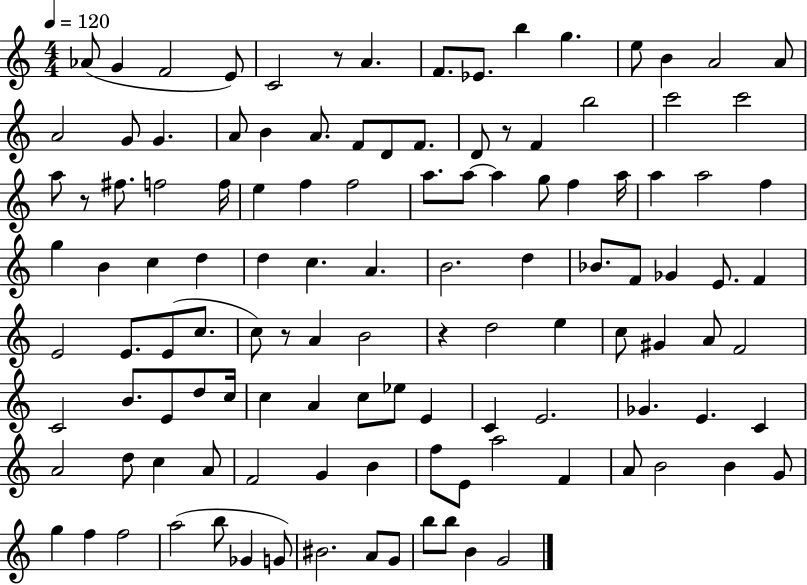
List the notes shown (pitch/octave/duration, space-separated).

Ab4/e G4/q F4/h E4/e C4/h R/e A4/q. F4/e. Eb4/e. B5/q G5/q. E5/e B4/q A4/h A4/e A4/h G4/e G4/q. A4/e B4/q A4/e. F4/e D4/e F4/e. D4/e R/e F4/q B5/h C6/h C6/h A5/e R/e F#5/e. F5/h F5/s E5/q F5/q F5/h A5/e. A5/e A5/q G5/e F5/q A5/s A5/q A5/h F5/q G5/q B4/q C5/q D5/q D5/q C5/q. A4/q. B4/h. D5/q Bb4/e. F4/e Gb4/q E4/e. F4/q E4/h E4/e. E4/e C5/e. C5/e R/e A4/q B4/h R/q D5/h E5/q C5/e G#4/q A4/e F4/h C4/h B4/e. E4/e D5/e C5/s C5/q A4/q C5/e Eb5/e E4/q C4/q E4/h. Gb4/q. E4/q. C4/q A4/h D5/e C5/q A4/e F4/h G4/q B4/q F5/e E4/e A5/h F4/q A4/e B4/h B4/q G4/e G5/q F5/q F5/h A5/h B5/e Gb4/q G4/e B#4/h. A4/e G4/e B5/e B5/e B4/q G4/h